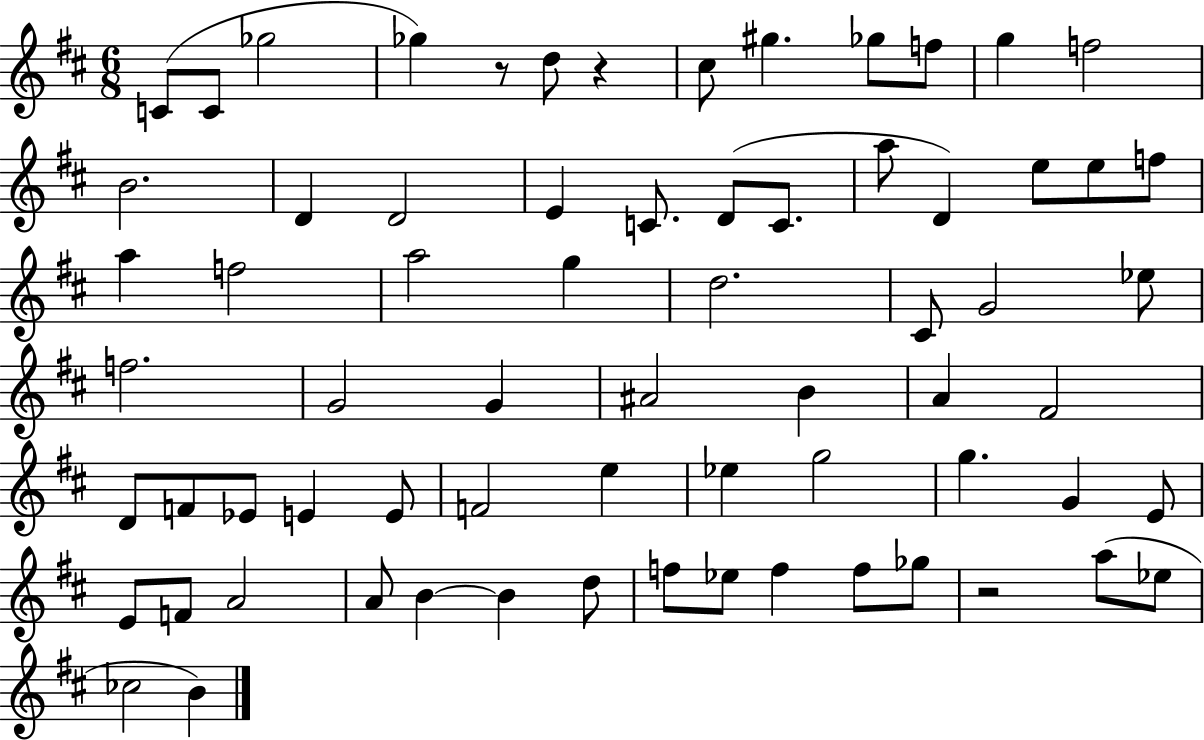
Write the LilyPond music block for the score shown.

{
  \clef treble
  \numericTimeSignature
  \time 6/8
  \key d \major
  c'8( c'8 ges''2 | ges''4) r8 d''8 r4 | cis''8 gis''4. ges''8 f''8 | g''4 f''2 | \break b'2. | d'4 d'2 | e'4 c'8. d'8( c'8. | a''8 d'4) e''8 e''8 f''8 | \break a''4 f''2 | a''2 g''4 | d''2. | cis'8 g'2 ees''8 | \break f''2. | g'2 g'4 | ais'2 b'4 | a'4 fis'2 | \break d'8 f'8 ees'8 e'4 e'8 | f'2 e''4 | ees''4 g''2 | g''4. g'4 e'8 | \break e'8 f'8 a'2 | a'8 b'4~ b'4 d''8 | f''8 ees''8 f''4 f''8 ges''8 | r2 a''8( ees''8 | \break ces''2 b'4) | \bar "|."
}